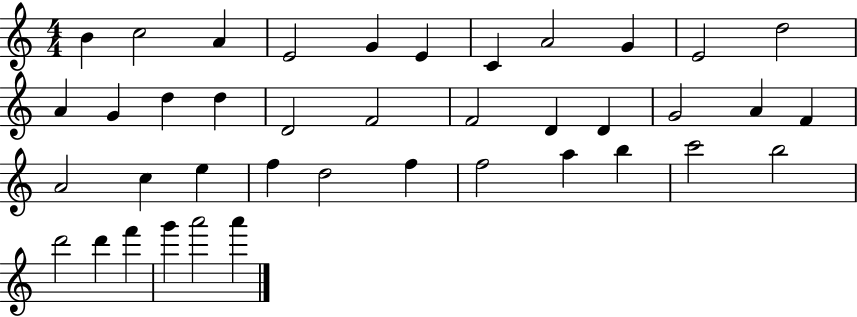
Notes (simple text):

B4/q C5/h A4/q E4/h G4/q E4/q C4/q A4/h G4/q E4/h D5/h A4/q G4/q D5/q D5/q D4/h F4/h F4/h D4/q D4/q G4/h A4/q F4/q A4/h C5/q E5/q F5/q D5/h F5/q F5/h A5/q B5/q C6/h B5/h D6/h D6/q F6/q G6/q A6/h A6/q